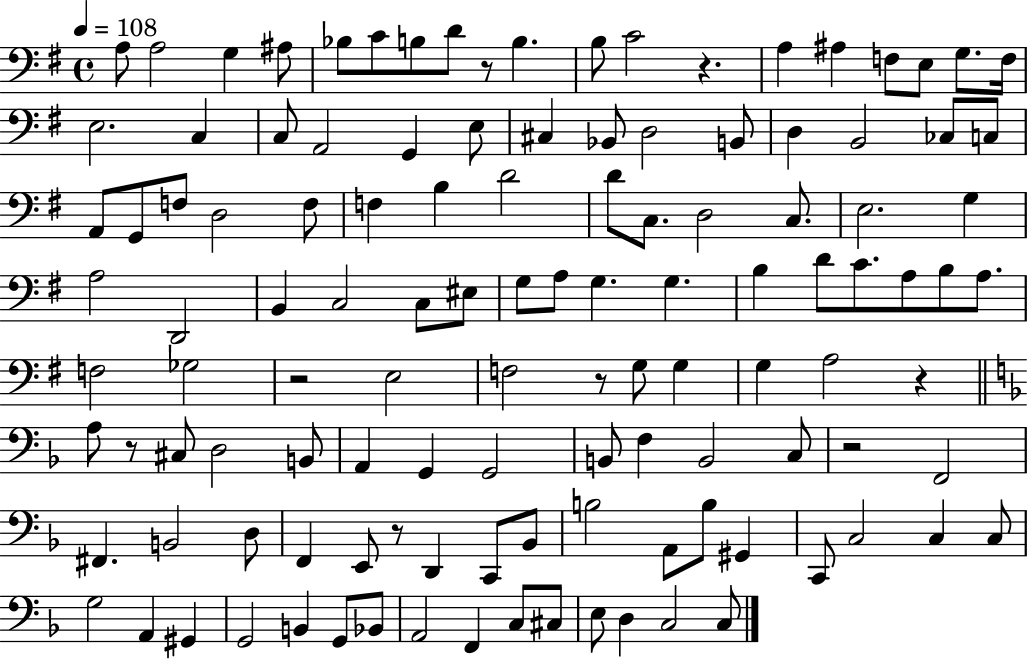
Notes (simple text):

A3/e A3/h G3/q A#3/e Bb3/e C4/e B3/e D4/e R/e B3/q. B3/e C4/h R/q. A3/q A#3/q F3/e E3/e G3/e. F3/s E3/h. C3/q C3/e A2/h G2/q E3/e C#3/q Bb2/e D3/h B2/e D3/q B2/h Cb3/e C3/e A2/e G2/e F3/e D3/h F3/e F3/q B3/q D4/h D4/e C3/e. D3/h C3/e. E3/h. G3/q A3/h D2/h B2/q C3/h C3/e E#3/e G3/e A3/e G3/q. G3/q. B3/q D4/e C4/e. A3/e B3/e A3/e. F3/h Gb3/h R/h E3/h F3/h R/e G3/e G3/q G3/q A3/h R/q A3/e R/e C#3/e D3/h B2/e A2/q G2/q G2/h B2/e F3/q B2/h C3/e R/h F2/h F#2/q. B2/h D3/e F2/q E2/e R/e D2/q C2/e Bb2/e B3/h A2/e B3/e G#2/q C2/e C3/h C3/q C3/e G3/h A2/q G#2/q G2/h B2/q G2/e Bb2/e A2/h F2/q C3/e C#3/e E3/e D3/q C3/h C3/e